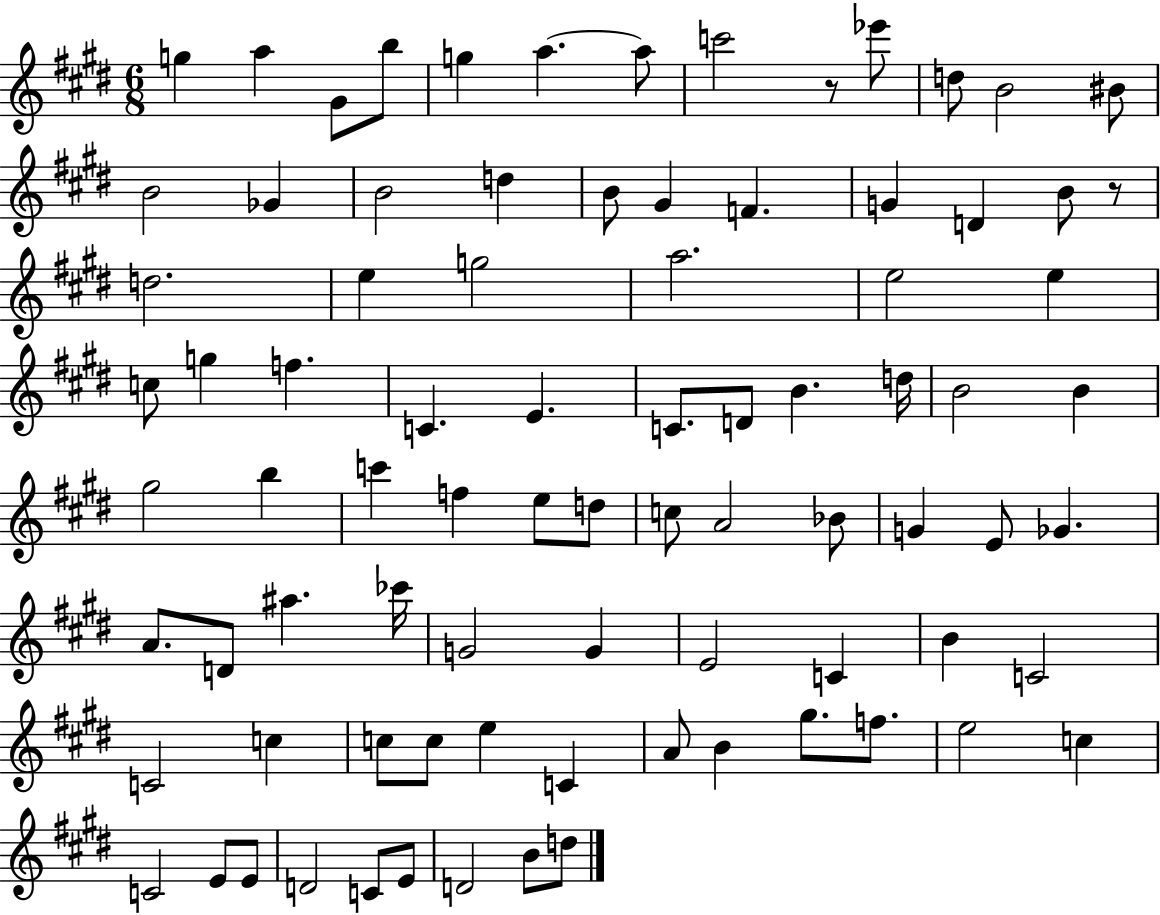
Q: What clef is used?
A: treble